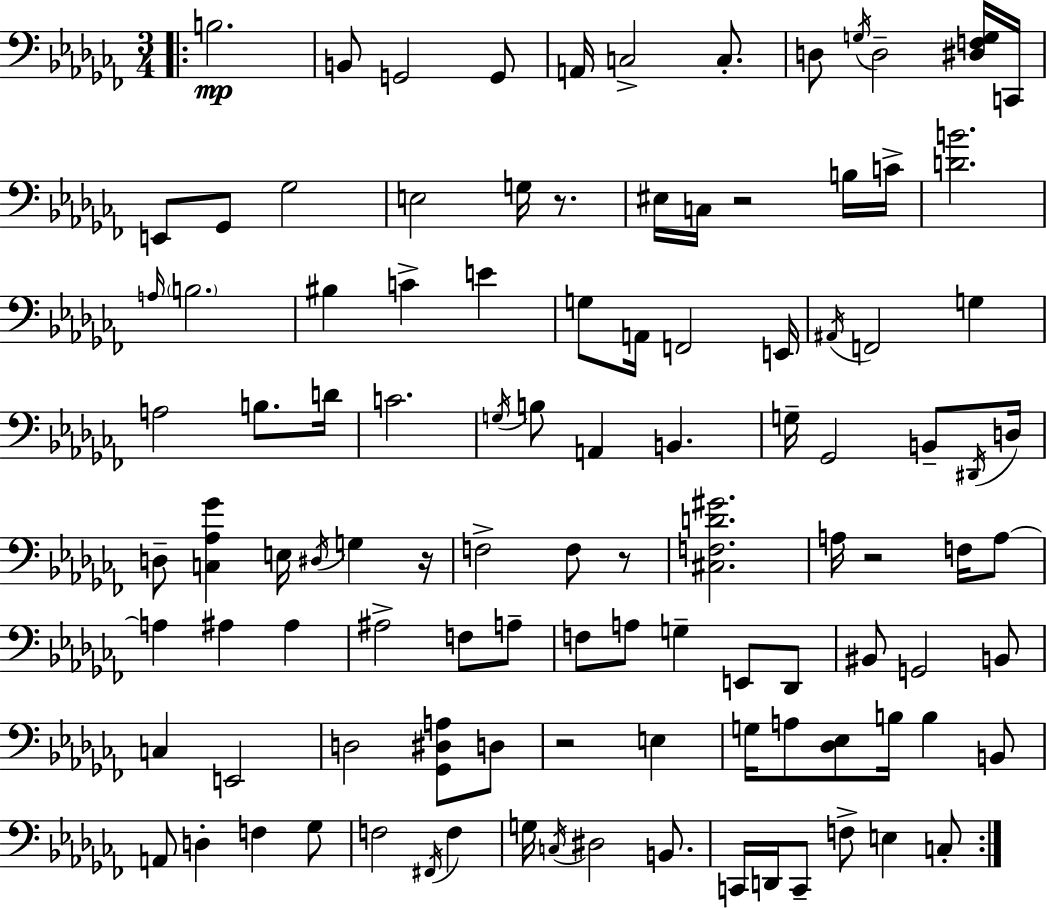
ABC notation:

X:1
T:
M:3/4
L:1/8
K:Abm clef=bass
|: !mp!=B,6 | =B,, =G,,4 =G,, | =A,,/2 !accent!=C,4 .=C,3/2 | =D, {/=G,/2} !tenuto!=D,4 [^D,=F,=G,]/2 =C,,/2 |
=E,, G,, G,4 | =E,4 =G,/2 z3/2 | ^E,/2 =C,/2 z4 =B,/2 !accent!=C/2 | [=D=B]6 |
{=A,/2} =B,6 | ^B,2 !accent!=C2 =E2 | =G, =A,,/2 =F,,4 =E,,/2 | {/^A,,/2} =F,,4 =G,2 |
=A,4 =B,3/2 =D/2 | =C6 | {/=G,/2} =B, =A,,2 =B,,3 | !tenuto!=G,/2 _G,,4 !tenuto!=B,, {/^D,,/2} =D,/2 |
!tenuto!=D, [=C,A,G]2 =E,/2 {/^D,/2} =G,2 z/2 | !accent!=F,4 =F, z | [^C,=F,=D^G]6 | =A,/2 z4 =F,/2 =A,- |
=A,2 ^A,2 ^A,2 | !accent!^A,4 =F, !tenuto!=A, | =F, =A, !tenuto!=G,2 =E,, D,, | ^B,, =G,,4 =B,, |
=C,2 =E,,4 | =D,4 [G,,^D,=A,] =D, | z4 =E,2 | =G,/2 =A, [D,E,] =B,/2 =B,2 =B,, |
=A,, .=D,2 =F,2 G, | =F,4 {/^F,,/2} =F,2 | =G,/2 {/=C,/2} ^D,4 =B,,3/2 | =C,,/2 =D,,/2 !tenuto!=C,, !accent!=F, =E,2 .=C, :|